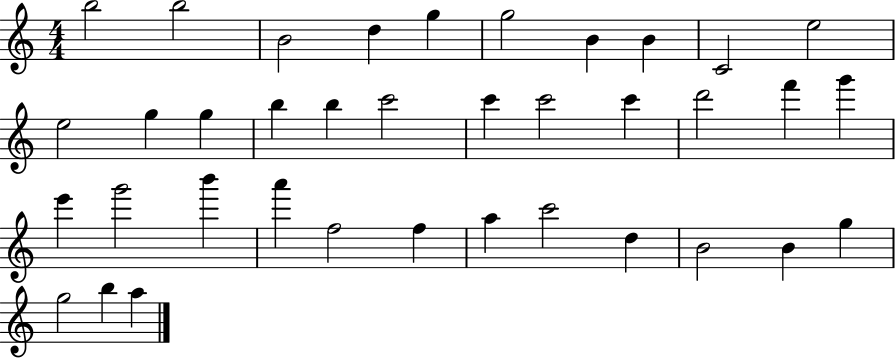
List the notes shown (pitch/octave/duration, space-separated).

B5/h B5/h B4/h D5/q G5/q G5/h B4/q B4/q C4/h E5/h E5/h G5/q G5/q B5/q B5/q C6/h C6/q C6/h C6/q D6/h F6/q G6/q E6/q G6/h B6/q A6/q F5/h F5/q A5/q C6/h D5/q B4/h B4/q G5/q G5/h B5/q A5/q